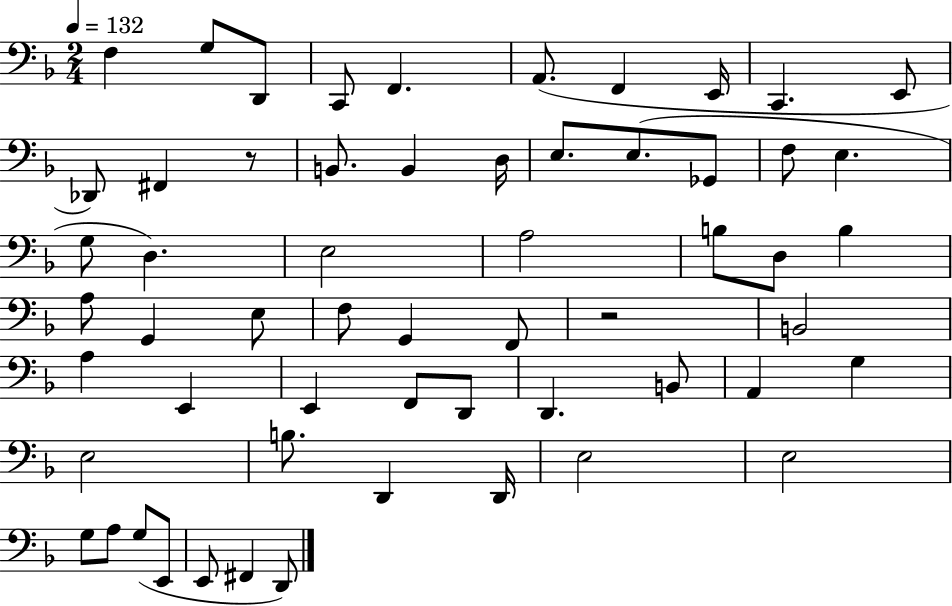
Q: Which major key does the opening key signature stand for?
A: F major